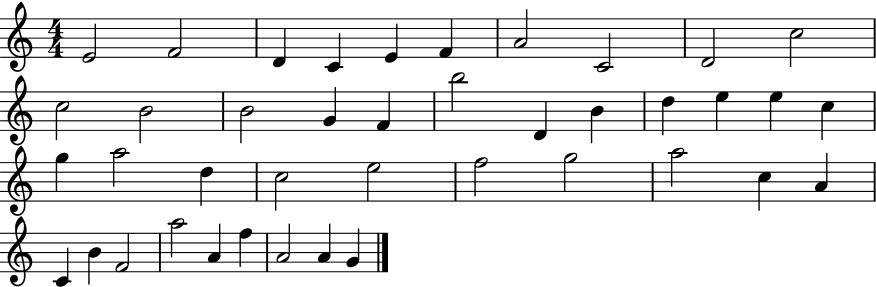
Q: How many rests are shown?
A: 0